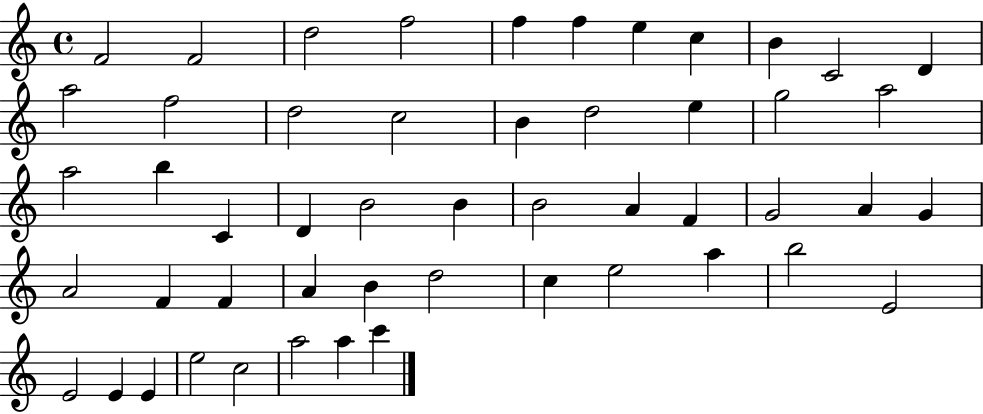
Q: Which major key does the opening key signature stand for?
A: C major